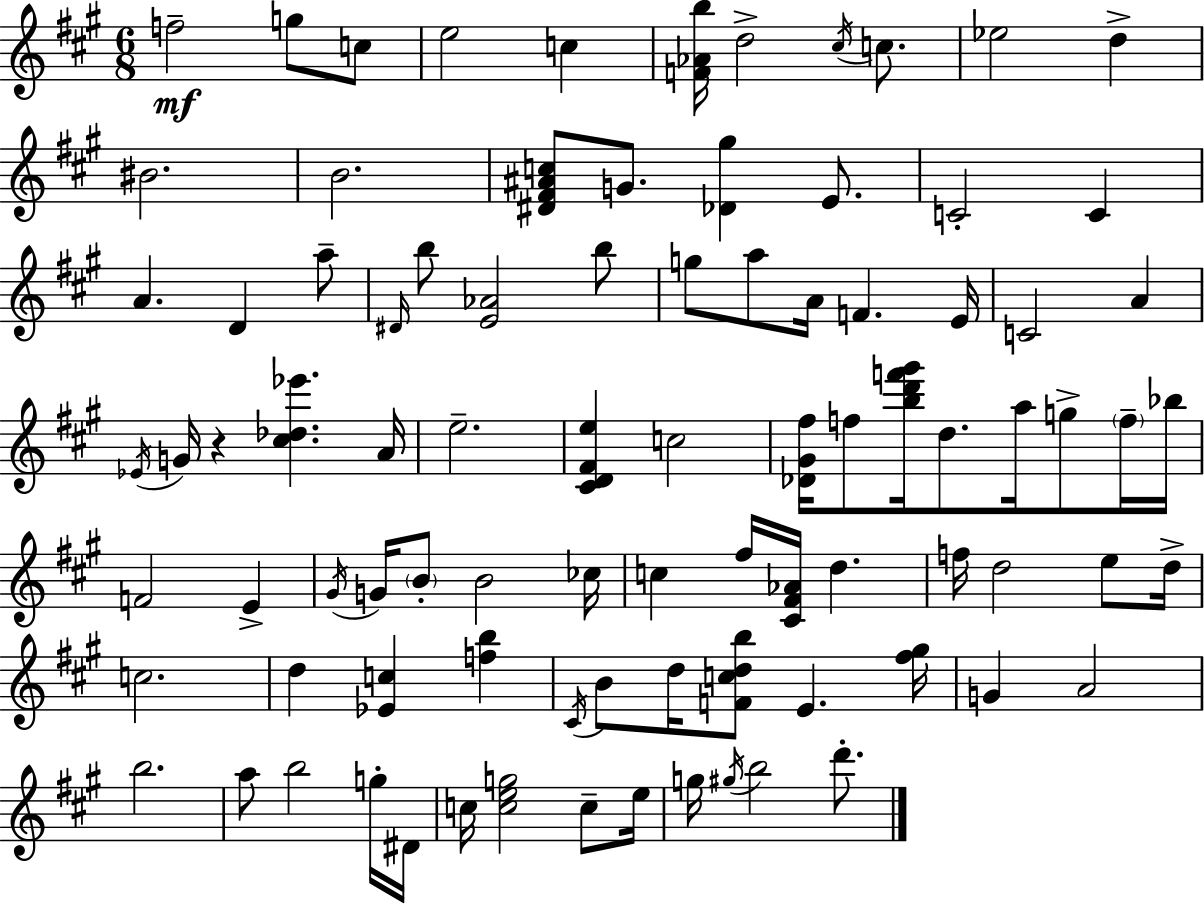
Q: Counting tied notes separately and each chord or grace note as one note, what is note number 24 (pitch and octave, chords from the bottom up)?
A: B5